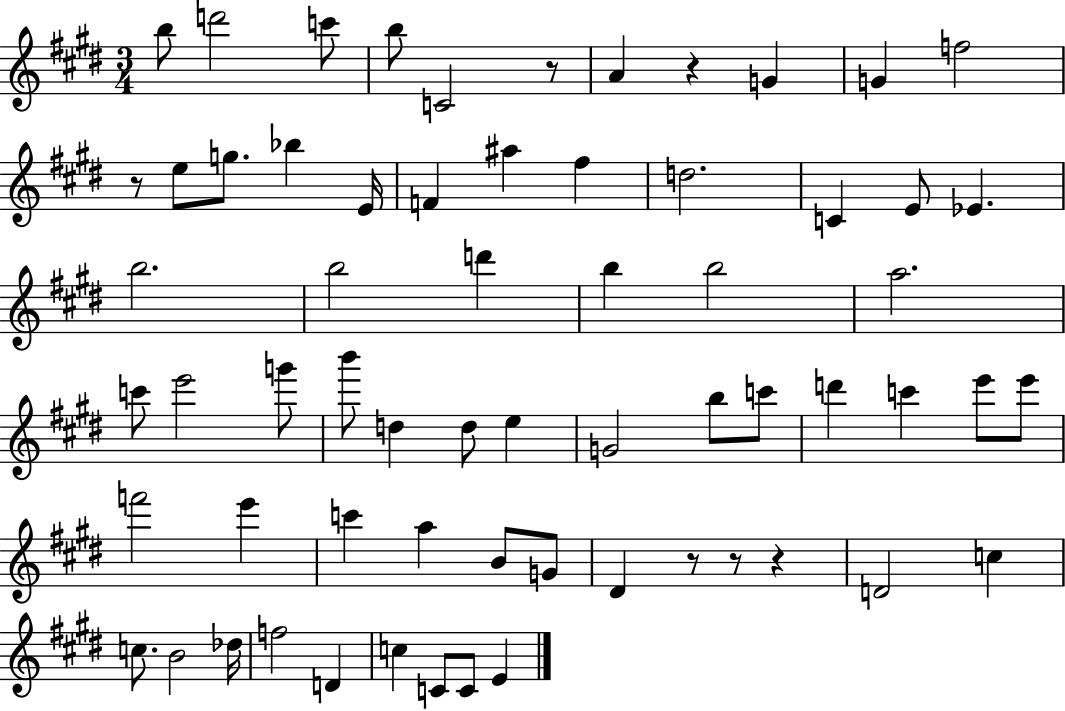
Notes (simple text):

B5/e D6/h C6/e B5/e C4/h R/e A4/q R/q G4/q G4/q F5/h R/e E5/e G5/e. Bb5/q E4/s F4/q A#5/q F#5/q D5/h. C4/q E4/e Eb4/q. B5/h. B5/h D6/q B5/q B5/h A5/h. C6/e E6/h G6/e B6/e D5/q D5/e E5/q G4/h B5/e C6/e D6/q C6/q E6/e E6/e F6/h E6/q C6/q A5/q B4/e G4/e D#4/q R/e R/e R/q D4/h C5/q C5/e. B4/h Db5/s F5/h D4/q C5/q C4/e C4/e E4/q